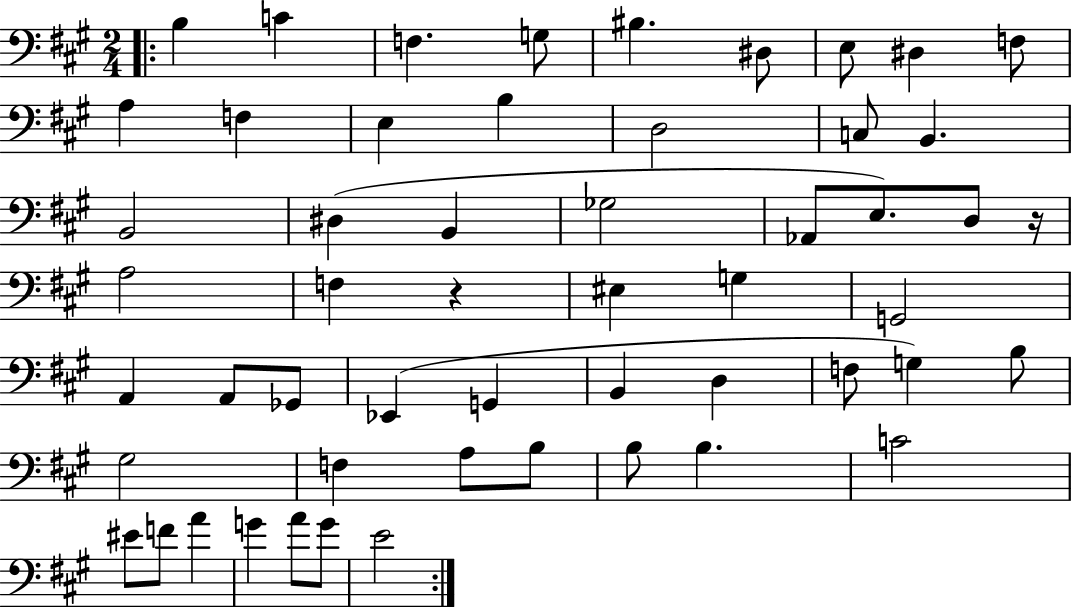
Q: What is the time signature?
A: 2/4